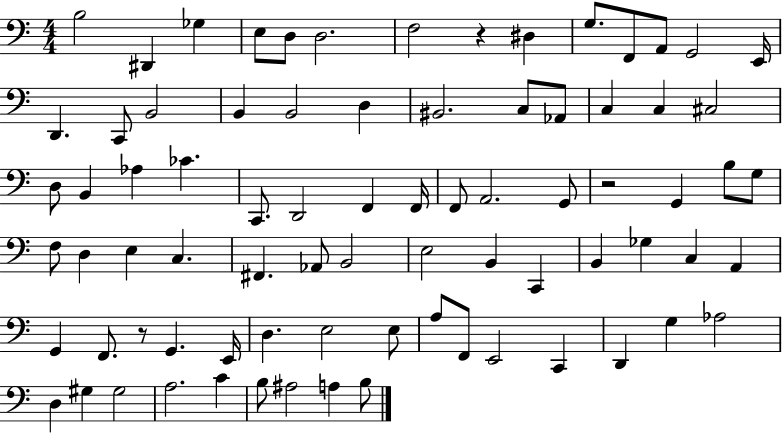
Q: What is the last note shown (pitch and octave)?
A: B3